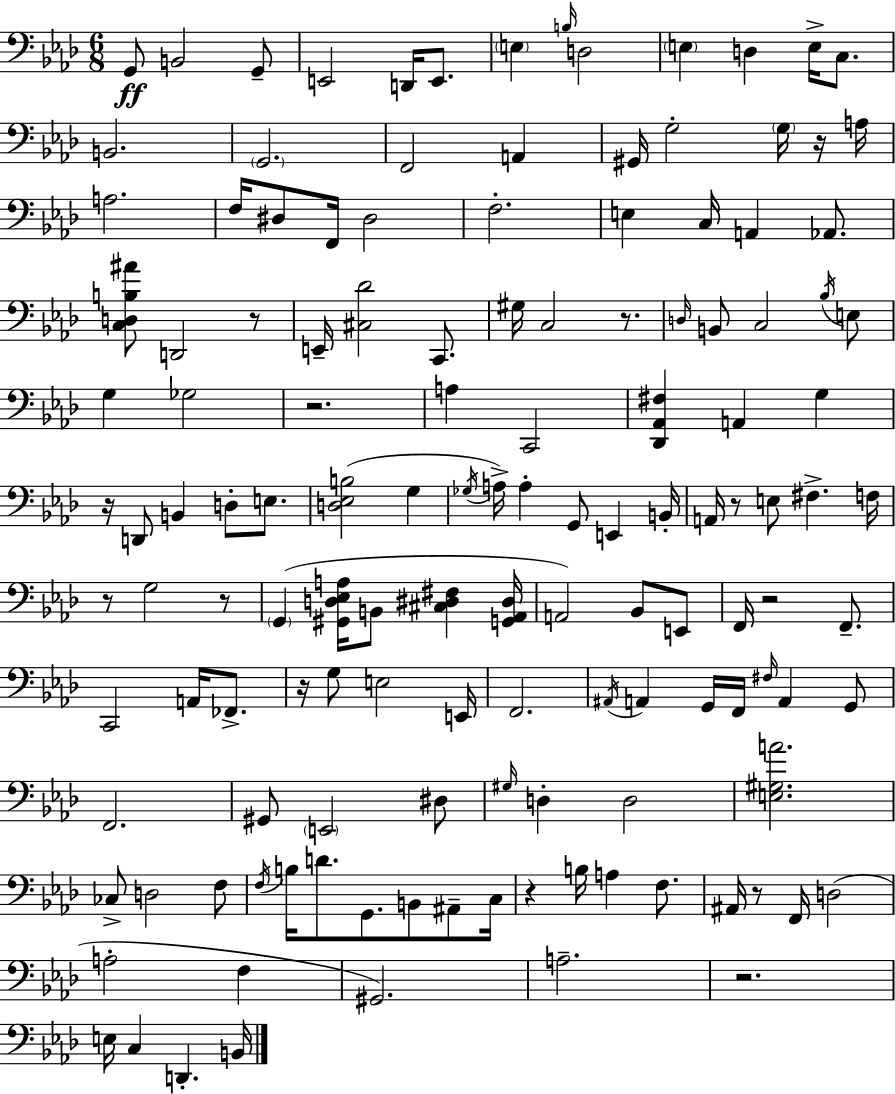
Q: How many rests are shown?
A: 13